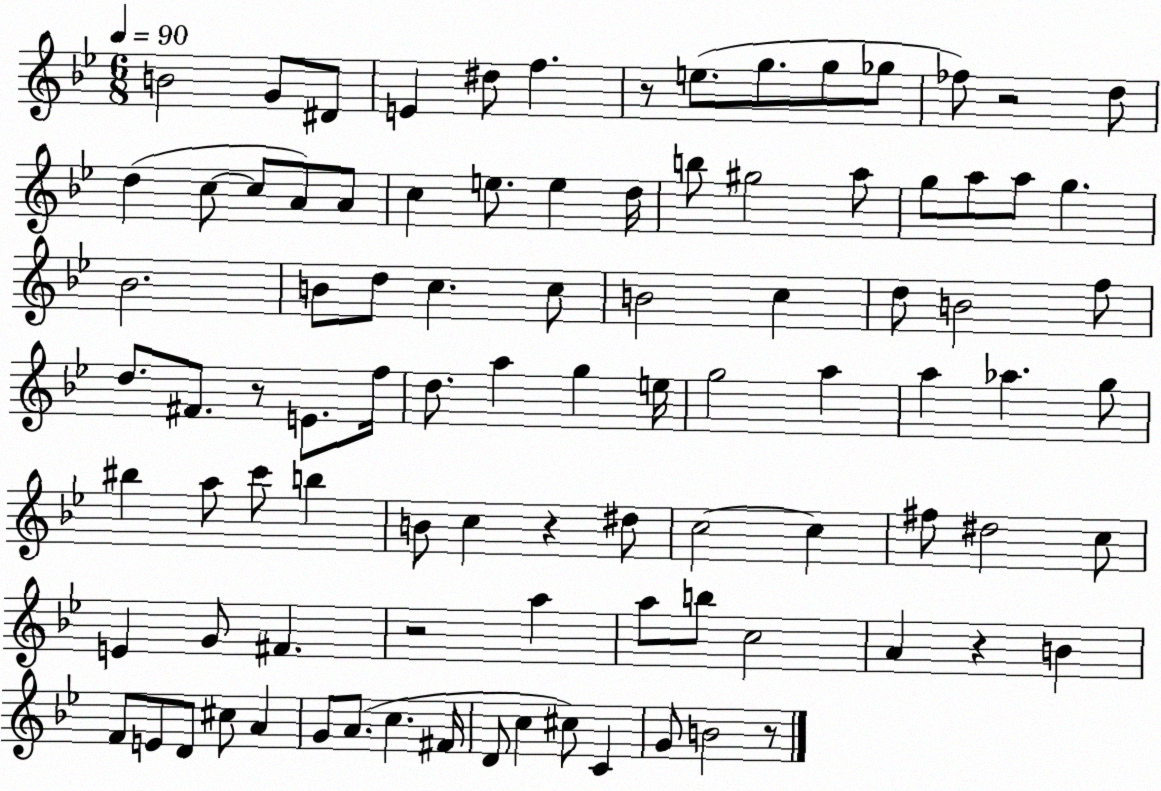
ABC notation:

X:1
T:
M:6/8
L:1/8
Q:1/4=90
K:Bb
=B4 G ^D | =E2 ^d f3 | z (=e3/2 g3/2 g _g | _f) z4 d |
(d2 c- c A) A | c2 =e3/2 =e2 d/2 | =b ^g4 a | g a a g3 |
B6 | =B d c3 c | =B4 c2 | d =B4 f |
d3/2 ^F3/2 z =E3/2 =f/2 | d3/2 a2 g2 =e/2 | g4 a2 | a2 _a3 g |
^b2 a c' =b2 | =B c2 z2 ^d | c4- c2 | ^f ^d4 c |
=E2 G ^F3 | z4 a2 | a =b c4 | A2 z2 =B2 |
F =E D ^c A2 | G (A3/2 c3 ^F/2 | D c2 ^c) =C2 | G =B4 z |]